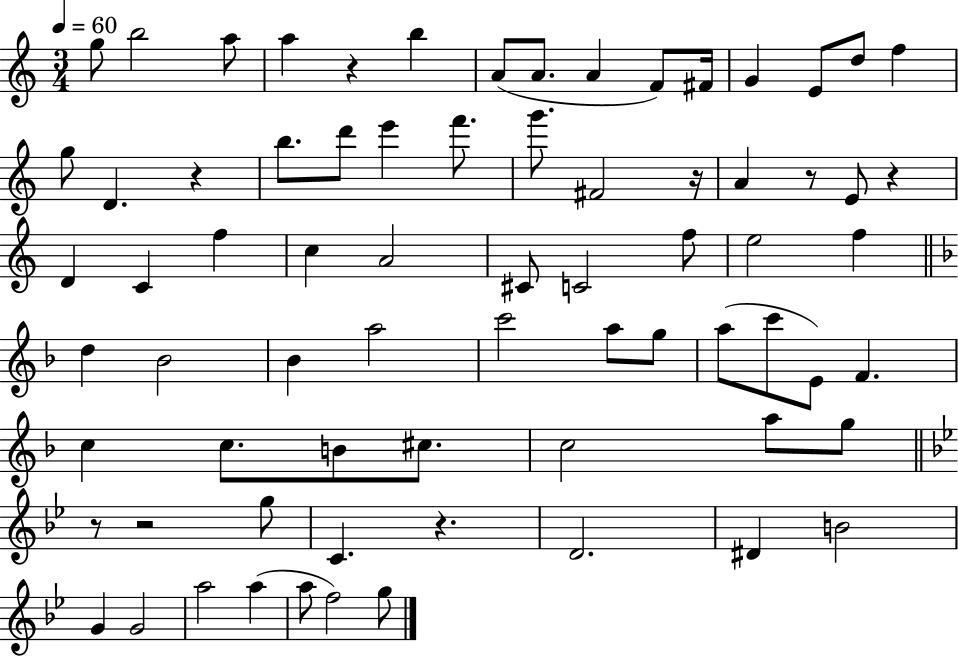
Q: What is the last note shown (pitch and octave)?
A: G5